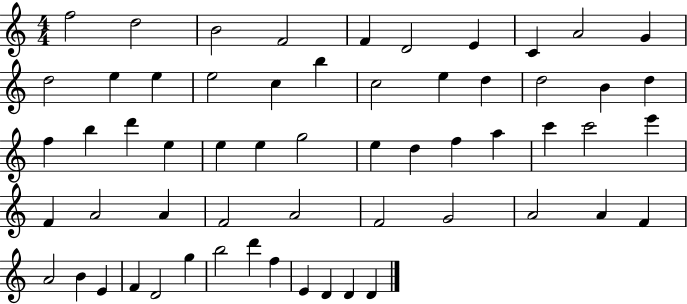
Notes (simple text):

F5/h D5/h B4/h F4/h F4/q D4/h E4/q C4/q A4/h G4/q D5/h E5/q E5/q E5/h C5/q B5/q C5/h E5/q D5/q D5/h B4/q D5/q F5/q B5/q D6/q E5/q E5/q E5/q G5/h E5/q D5/q F5/q A5/q C6/q C6/h E6/q F4/q A4/h A4/q F4/h A4/h F4/h G4/h A4/h A4/q F4/q A4/h B4/q E4/q F4/q D4/h G5/q B5/h D6/q F5/q E4/q D4/q D4/q D4/q